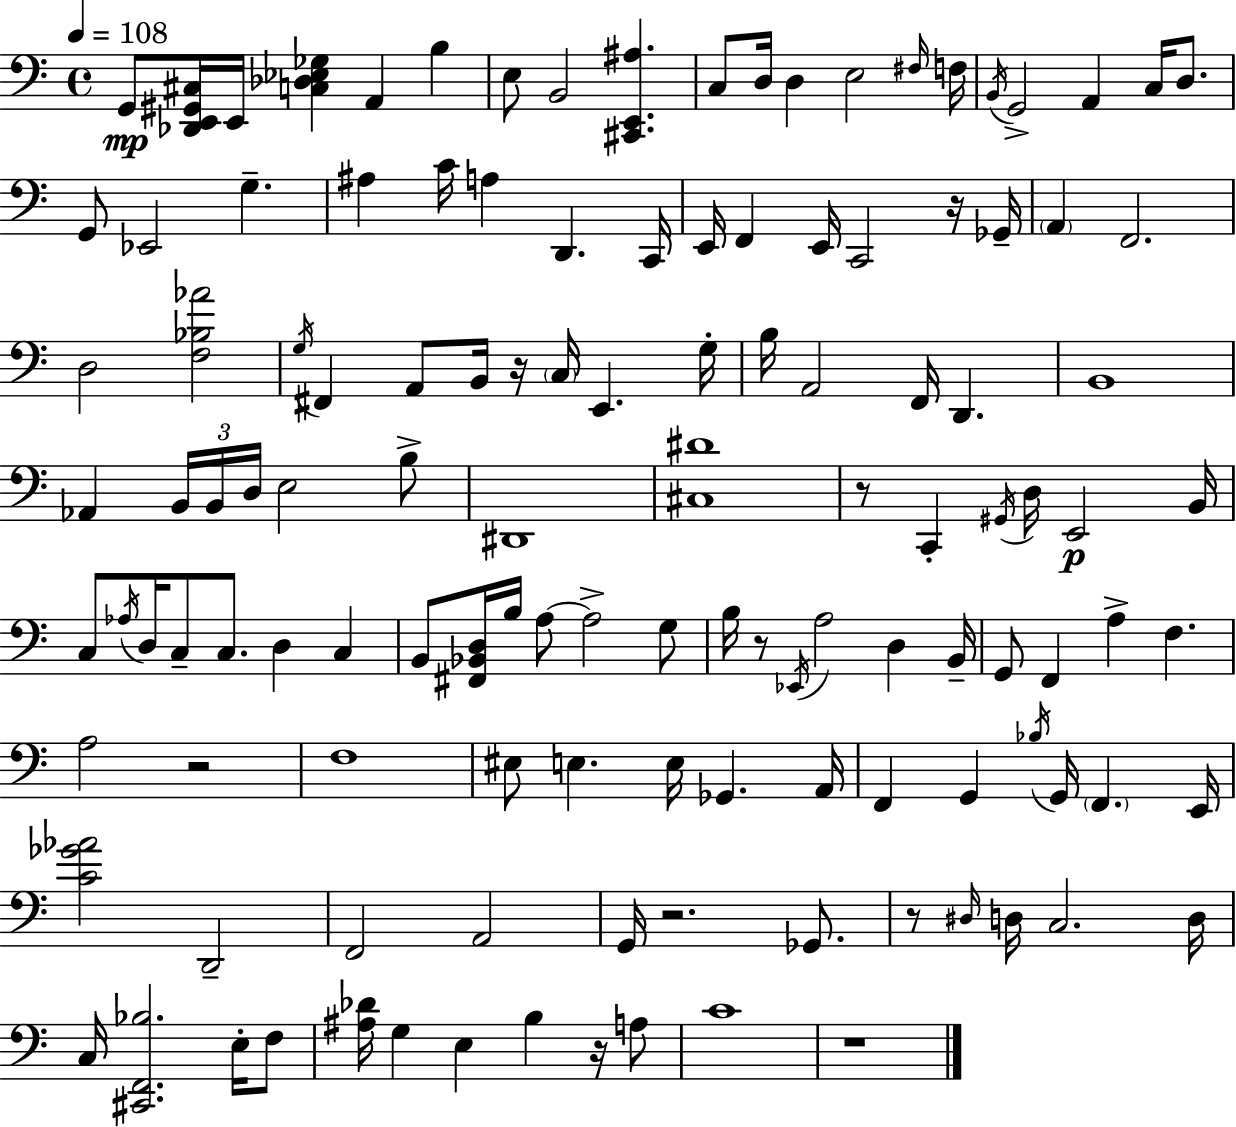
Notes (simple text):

G2/e [Db2,E2,G#2,C#3]/s E2/s [C3,Db3,Eb3,Gb3]/q A2/q B3/q E3/e B2/h [C#2,E2,A#3]/q. C3/e D3/s D3/q E3/h {F#3/s} F3/s {B2/s} G2/h A2/q C3/s D3/e. G2/e Eb2/h G3/q. A#3/q C4/s A3/q D2/q. C2/s E2/s F2/q E2/s C2/h R/s Gb2/s A2/q F2/h. D3/h [F3,Bb3,Ab4]/h {G3/s} F#2/q A2/e B2/s R/s C3/s E2/q. G3/s B3/s A2/h F2/s D2/q. B2/w Ab2/q 3(B2/s B2/s D3/s) E3/h B3/e D#2/w [C#3,D#4]/w R/e C2/q {G#2/s} D3/s E2/h B2/s C3/e {Ab3/s} D3/s C3/e C3/e. D3/q C3/q B2/e [F#2,Bb2,D3]/s B3/s A3/e A3/h G3/e B3/s R/e {Eb2/s} A3/h D3/q B2/s G2/e F2/q A3/q F3/q. A3/h R/h F3/w E#3/e E3/q. E3/s Gb2/q. A2/s F2/q G2/q {Bb3/s} G2/s F2/q. E2/s [C4,Gb4,Ab4]/h D2/h F2/h A2/h G2/s R/h. Gb2/e. R/e {D#3/s} D3/s C3/h. D3/s C3/s [C#2,F2,Bb3]/h. E3/s F3/e [A#3,Db4]/s G3/q E3/q B3/q R/s A3/e C4/w R/w